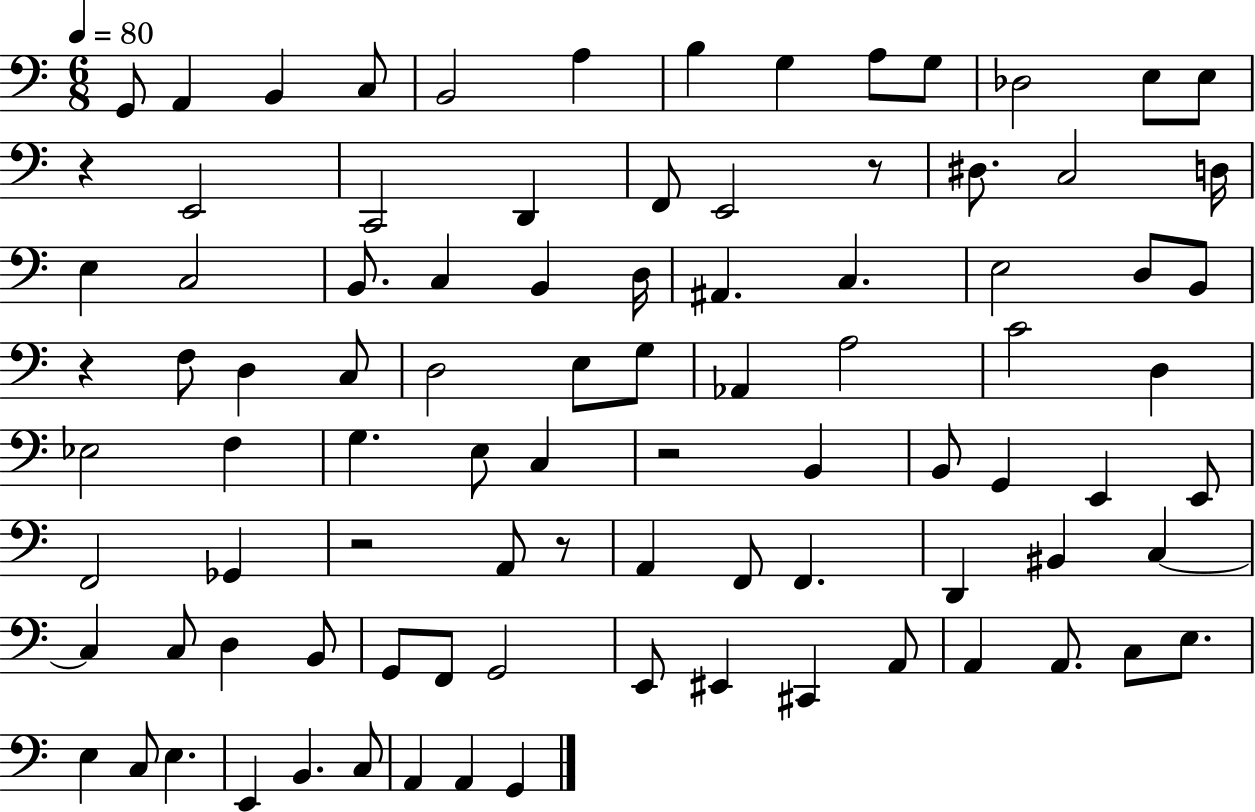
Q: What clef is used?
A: bass